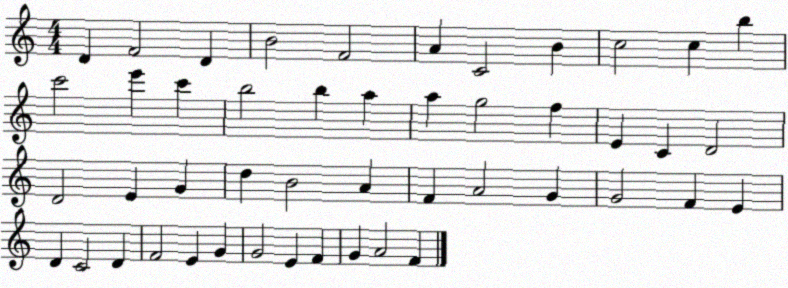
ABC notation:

X:1
T:
M:4/4
L:1/8
K:C
D2 F4 D2 | B4 F4 | A2 C4 B2 | c4 c2 b2 |
c'4 e'2 c'2 | b4 b2 a2 | a2 g4 f2 | E2 C2 D4 |
D4 E2 G2 | d2 B4 A2 | F2 A4 G2 | G4 F2 E2 |
D2 C4 D2 | F4 E2 G2 | G4 E2 F2 | G2 A4 F2 |]